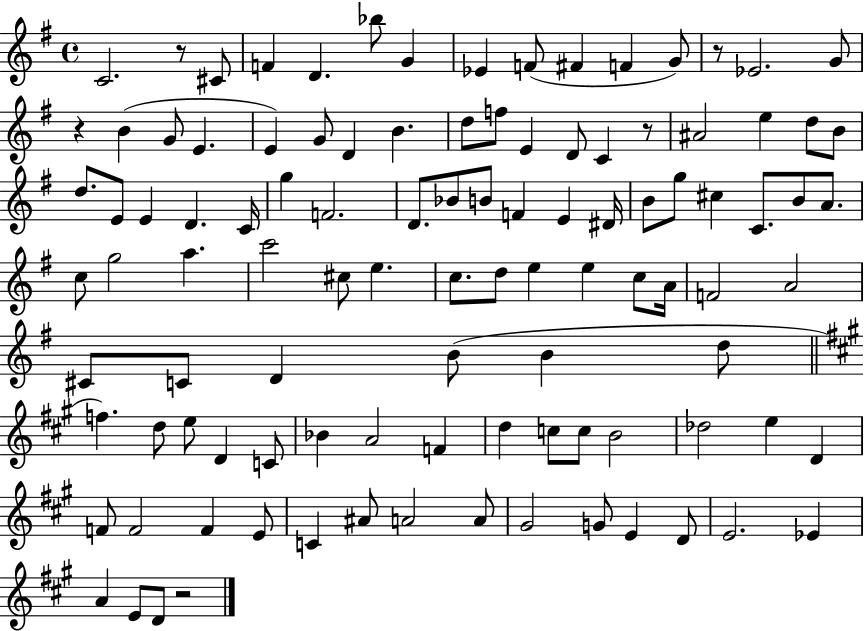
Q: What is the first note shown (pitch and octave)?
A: C4